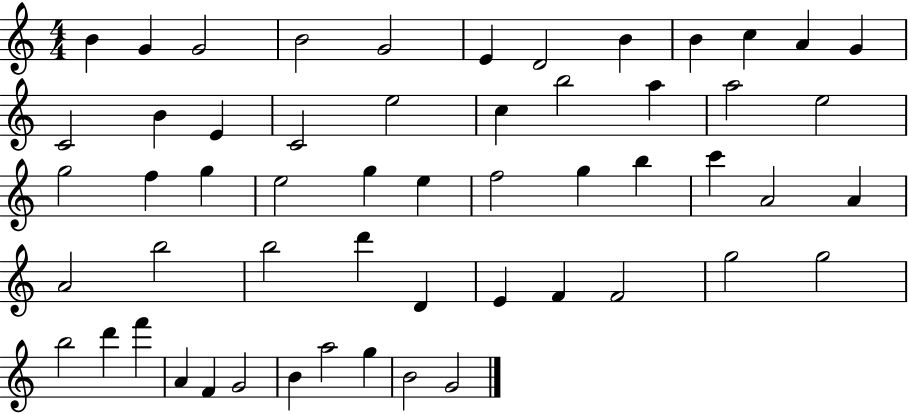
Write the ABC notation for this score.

X:1
T:
M:4/4
L:1/8
K:C
B2 G2 G4 | B4 G4 | E2 D4 B2 | B2 c2 A2 G2 |
C4 B2 E2 | C4 e4 | c2 b4 a2 | a4 e4 |
g4 f2 g2 | e4 g2 e2 | f4 g2 b2 | c'2 A4 A2 |
A4 b4 | b4 d'2 D2 | E2 F2 F4 | g4 g4 |
b4 d'2 f'2 | A2 F2 G4 | B2 a4 g2 | B4 G4 |]